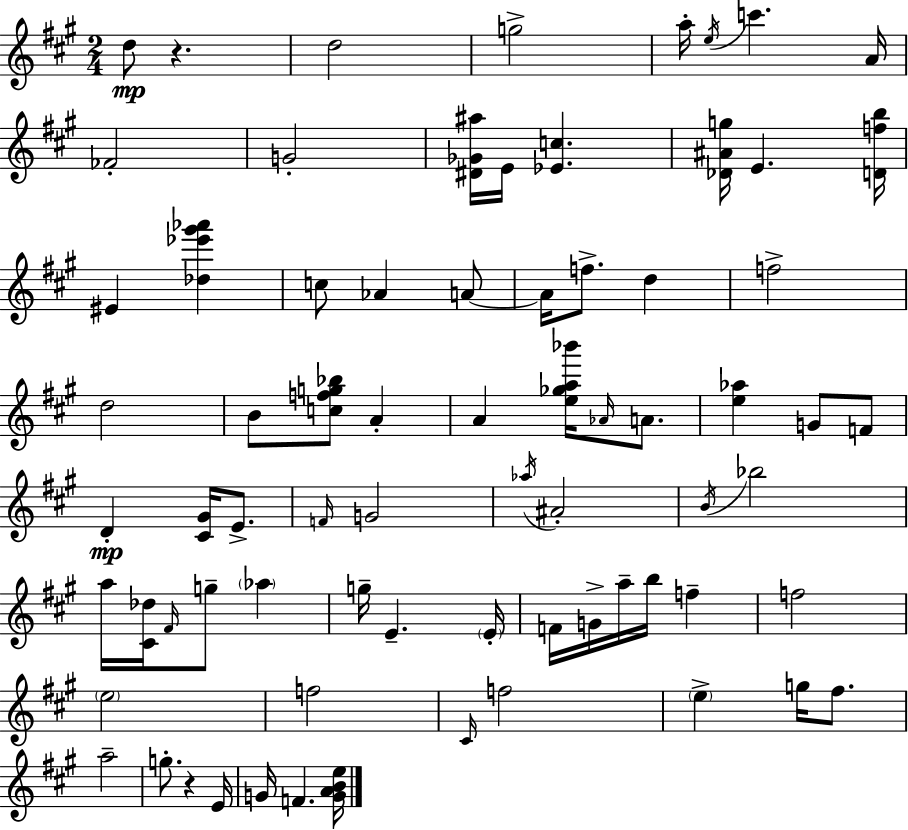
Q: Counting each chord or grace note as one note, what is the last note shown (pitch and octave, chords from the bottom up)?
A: [G4,A4,B4,E5]